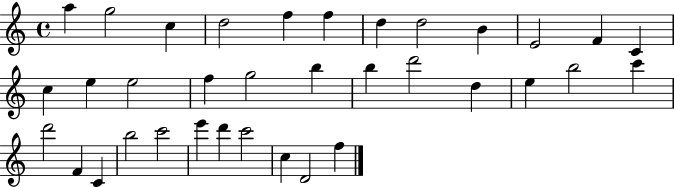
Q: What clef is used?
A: treble